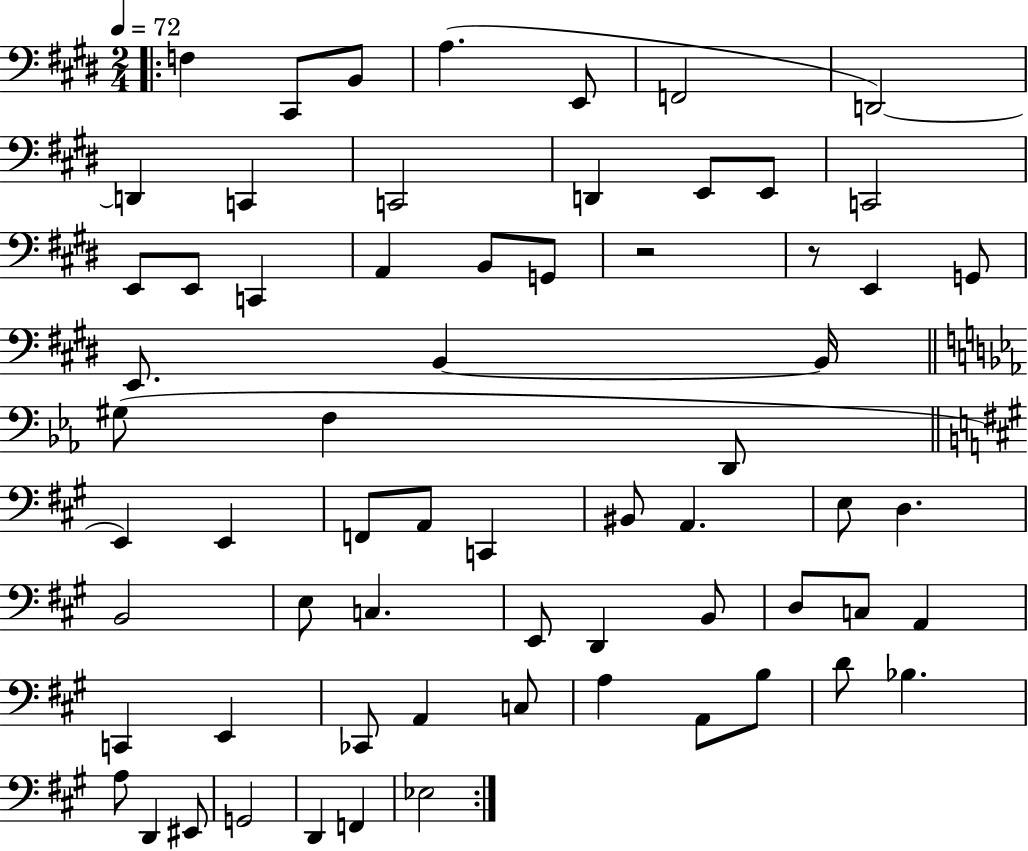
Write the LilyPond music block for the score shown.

{
  \clef bass
  \numericTimeSignature
  \time 2/4
  \key e \major
  \tempo 4 = 72
  \repeat volta 2 { \bar ".|:" f4 cis,8 b,8 | a4.( e,8 | f,2 | d,2~) | \break d,4 c,4 | c,2 | d,4 e,8 e,8 | c,2 | \break e,8 e,8 c,4 | a,4 b,8 g,8 | r2 | r8 e,4 g,8 | \break e,8. b,4~ b,16 | \bar "||" \break \key ees \major gis8( f4 d,8 | \bar "||" \break \key a \major e,4) e,4 | f,8 a,8 c,4 | bis,8 a,4. | e8 d4. | \break b,2 | e8 c4. | e,8 d,4 b,8 | d8 c8 a,4 | \break c,4 e,4 | ces,8 a,4 c8 | a4 a,8 b8 | d'8 bes4. | \break a8 d,4 eis,8 | g,2 | d,4 f,4 | ees2 | \break }
}